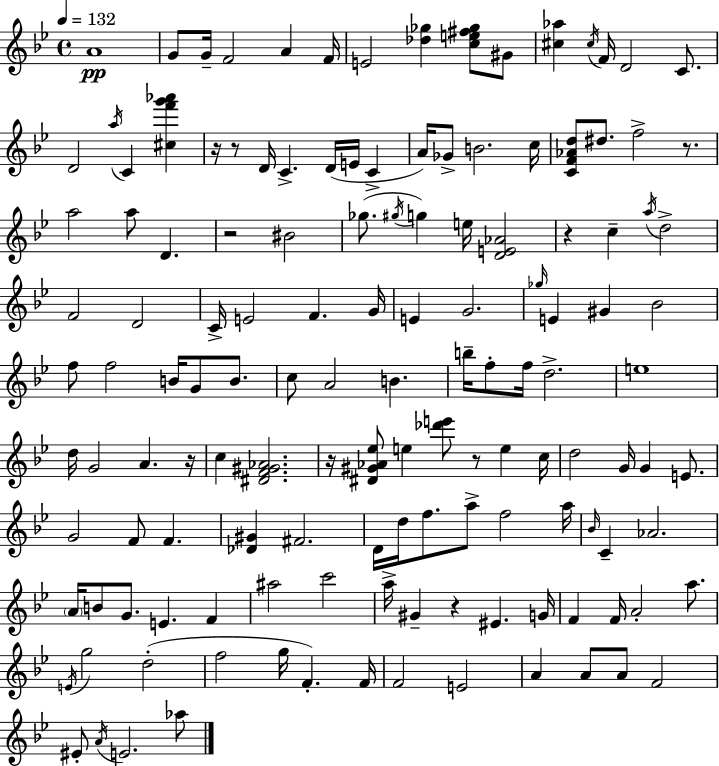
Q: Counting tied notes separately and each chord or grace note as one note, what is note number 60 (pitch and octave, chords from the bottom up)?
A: B4